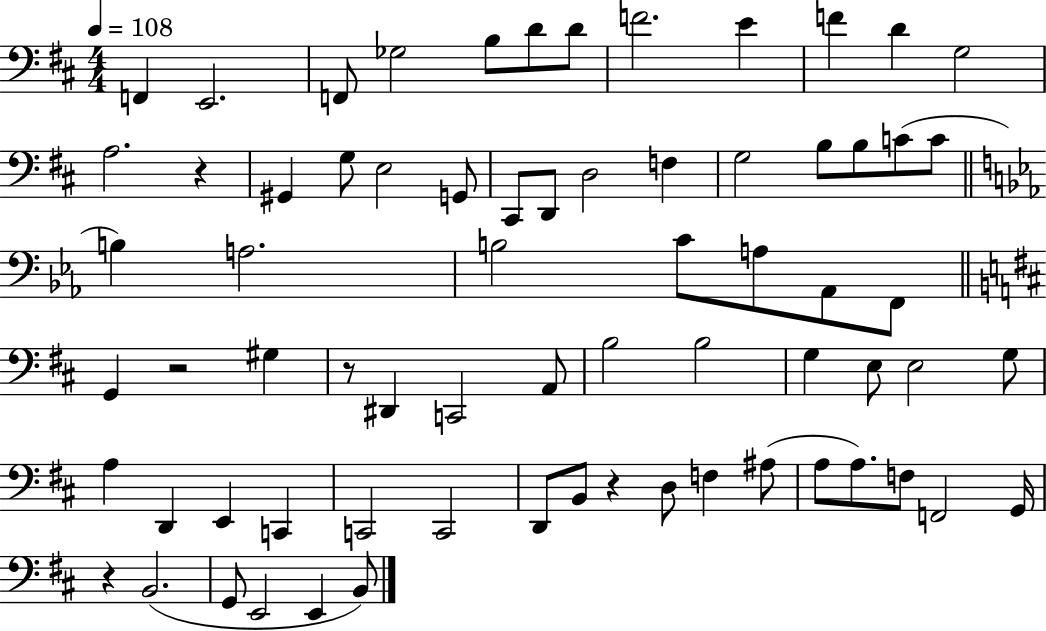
X:1
T:
M:4/4
L:1/8
Q:1/4=108
K:D clef=bass
=F,,2 E,,6 | =F,, _G,4 B, D D | =F6 E2 | =F2 D2 G,4 |
A,6 z2 | ^G,,2 =G, E,4 =G,, | C,, D,, D,4 =F,2 | G,4 B, B, (=C =C ||
K:Eb clef=bass
=B,2) =A,6 | =B,4 C =A, _A,, F,, ||
K:D clef=bass
G,,2 z4 ^G,2 | z ^D,,2 =C,,4 A,, | B,4 B,4 | G,2 E, E,4 G, |
A,2 D,,2 E,,2 =C,,2 | =C,,4 =C,,4 | D,, B,, z2 D, =F,2 (^A, | A, A,3/2) =F, =F,,4 G,,/2 |
z2 (B,,6 | G,, E,,4 E,,2 B,,) |]